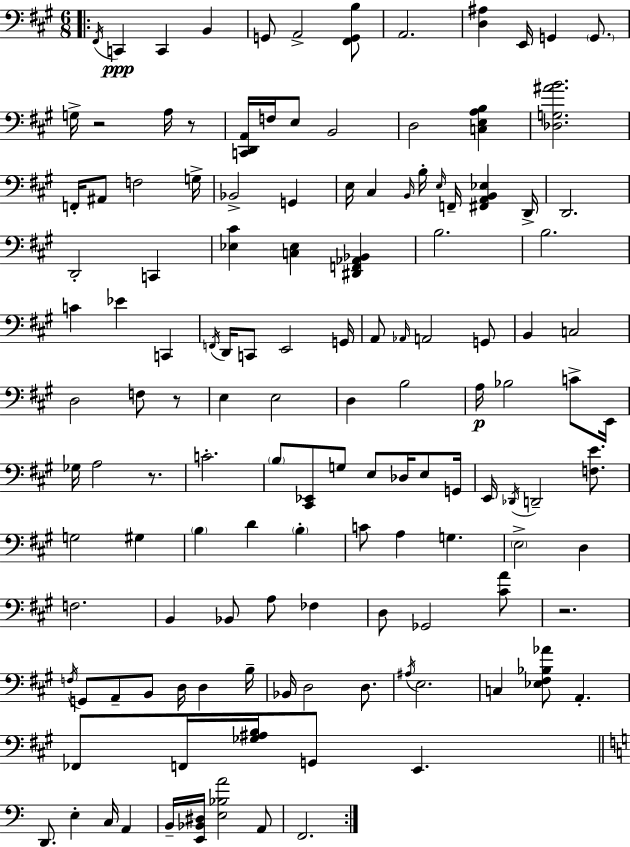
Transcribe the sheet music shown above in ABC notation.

X:1
T:
M:6/8
L:1/8
K:A clef=bass
|: {/F,,/2} !ppp!=C,,2 =C,,2 B,,2 | =G,, !accent!A,,4 [F,,=G,,B,] | A,,6 | [D,^A,]2 E,,/2 =G,,2 =G,,3/2 |
!accent!=G,/2 z4 A,/2 z | [=C,,D,,A,,]/2 =F,/2 E, B,,4 | D,4 [=C,E,A,B,]2 | [_D,=G,^AB]6 |
.=F,,/2 ^A,, =F,4 !accent!=G,/2 | !accent!_B,,4 =G,,2 | E,/2 C,2 {B,,/2} .B,/2 {E,/2} !tenuto!=F,,/2 [^F,,A,,B,,_E,]2 !accent!D,,/2 | D,,6 |
.D,,4 =C,,2 | [_E,C]2 [=C,_E,]2 [^D,,=F,,_A,,_B,,]2 | B,6 | B,6 |
=C2 _E2 =C,,2 | {/=F,,/2} D,,/2 =C,, E,,4 =G,,/2 | A,, {_A,,/2} =A,,4 =G,, | B,,2 =C,4 |
D,4 =F, z | E,2 E,4 | D,2 B,4 | !p!A,/2 _B,4 !accent!=C E,,/2 |
_G,/2 A,4 z3/2 | .=C6 | B, [C,,_E,,] =G, =E, _D,/2 =E, =G,,/2 | E,,/2 {/_D,,/2} !tenuto!=D,,4 [=F,E]3/2 |
=G,4 ^G,2 | B,2 D2 .B,2 | =C A,2 =G,3 | !accent!E,4 D,2 |
=F,6 | B,,2 _B,, A, _F,2 | D, _G,,4 [CA] | z6 |
{/=F,/2} =G,, !tenuto!A,, B,, D,/2 D,2 !tenuto!B,/2 | _B,,/2 D,4 D,3/2 | {/^A,/2} E,6 | =C,2 [_E,F,_B,_A] .=A,,3 |
_F,, =F,,/2 [_G,^A,B,]/2 =G,, E,,3 ||
K:Am clef=bass
D,,3/2 .E,2 C,/2 A,,2 | !tenuto!B,,/2 [E,,_B,,^D,]/2 [E,_B,A]4 A,, | F,,6 :|